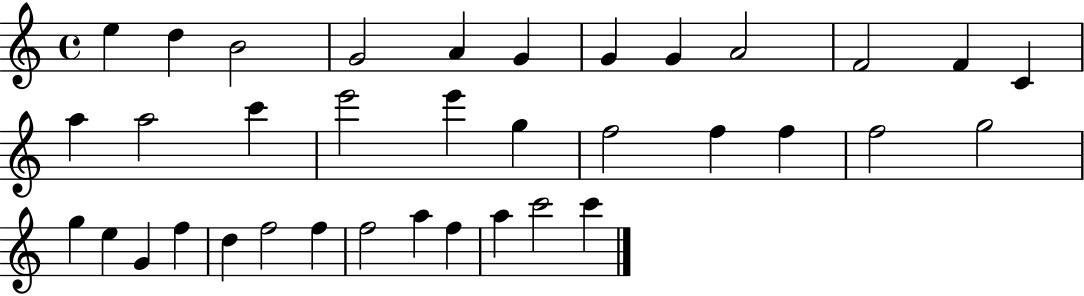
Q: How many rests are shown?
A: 0